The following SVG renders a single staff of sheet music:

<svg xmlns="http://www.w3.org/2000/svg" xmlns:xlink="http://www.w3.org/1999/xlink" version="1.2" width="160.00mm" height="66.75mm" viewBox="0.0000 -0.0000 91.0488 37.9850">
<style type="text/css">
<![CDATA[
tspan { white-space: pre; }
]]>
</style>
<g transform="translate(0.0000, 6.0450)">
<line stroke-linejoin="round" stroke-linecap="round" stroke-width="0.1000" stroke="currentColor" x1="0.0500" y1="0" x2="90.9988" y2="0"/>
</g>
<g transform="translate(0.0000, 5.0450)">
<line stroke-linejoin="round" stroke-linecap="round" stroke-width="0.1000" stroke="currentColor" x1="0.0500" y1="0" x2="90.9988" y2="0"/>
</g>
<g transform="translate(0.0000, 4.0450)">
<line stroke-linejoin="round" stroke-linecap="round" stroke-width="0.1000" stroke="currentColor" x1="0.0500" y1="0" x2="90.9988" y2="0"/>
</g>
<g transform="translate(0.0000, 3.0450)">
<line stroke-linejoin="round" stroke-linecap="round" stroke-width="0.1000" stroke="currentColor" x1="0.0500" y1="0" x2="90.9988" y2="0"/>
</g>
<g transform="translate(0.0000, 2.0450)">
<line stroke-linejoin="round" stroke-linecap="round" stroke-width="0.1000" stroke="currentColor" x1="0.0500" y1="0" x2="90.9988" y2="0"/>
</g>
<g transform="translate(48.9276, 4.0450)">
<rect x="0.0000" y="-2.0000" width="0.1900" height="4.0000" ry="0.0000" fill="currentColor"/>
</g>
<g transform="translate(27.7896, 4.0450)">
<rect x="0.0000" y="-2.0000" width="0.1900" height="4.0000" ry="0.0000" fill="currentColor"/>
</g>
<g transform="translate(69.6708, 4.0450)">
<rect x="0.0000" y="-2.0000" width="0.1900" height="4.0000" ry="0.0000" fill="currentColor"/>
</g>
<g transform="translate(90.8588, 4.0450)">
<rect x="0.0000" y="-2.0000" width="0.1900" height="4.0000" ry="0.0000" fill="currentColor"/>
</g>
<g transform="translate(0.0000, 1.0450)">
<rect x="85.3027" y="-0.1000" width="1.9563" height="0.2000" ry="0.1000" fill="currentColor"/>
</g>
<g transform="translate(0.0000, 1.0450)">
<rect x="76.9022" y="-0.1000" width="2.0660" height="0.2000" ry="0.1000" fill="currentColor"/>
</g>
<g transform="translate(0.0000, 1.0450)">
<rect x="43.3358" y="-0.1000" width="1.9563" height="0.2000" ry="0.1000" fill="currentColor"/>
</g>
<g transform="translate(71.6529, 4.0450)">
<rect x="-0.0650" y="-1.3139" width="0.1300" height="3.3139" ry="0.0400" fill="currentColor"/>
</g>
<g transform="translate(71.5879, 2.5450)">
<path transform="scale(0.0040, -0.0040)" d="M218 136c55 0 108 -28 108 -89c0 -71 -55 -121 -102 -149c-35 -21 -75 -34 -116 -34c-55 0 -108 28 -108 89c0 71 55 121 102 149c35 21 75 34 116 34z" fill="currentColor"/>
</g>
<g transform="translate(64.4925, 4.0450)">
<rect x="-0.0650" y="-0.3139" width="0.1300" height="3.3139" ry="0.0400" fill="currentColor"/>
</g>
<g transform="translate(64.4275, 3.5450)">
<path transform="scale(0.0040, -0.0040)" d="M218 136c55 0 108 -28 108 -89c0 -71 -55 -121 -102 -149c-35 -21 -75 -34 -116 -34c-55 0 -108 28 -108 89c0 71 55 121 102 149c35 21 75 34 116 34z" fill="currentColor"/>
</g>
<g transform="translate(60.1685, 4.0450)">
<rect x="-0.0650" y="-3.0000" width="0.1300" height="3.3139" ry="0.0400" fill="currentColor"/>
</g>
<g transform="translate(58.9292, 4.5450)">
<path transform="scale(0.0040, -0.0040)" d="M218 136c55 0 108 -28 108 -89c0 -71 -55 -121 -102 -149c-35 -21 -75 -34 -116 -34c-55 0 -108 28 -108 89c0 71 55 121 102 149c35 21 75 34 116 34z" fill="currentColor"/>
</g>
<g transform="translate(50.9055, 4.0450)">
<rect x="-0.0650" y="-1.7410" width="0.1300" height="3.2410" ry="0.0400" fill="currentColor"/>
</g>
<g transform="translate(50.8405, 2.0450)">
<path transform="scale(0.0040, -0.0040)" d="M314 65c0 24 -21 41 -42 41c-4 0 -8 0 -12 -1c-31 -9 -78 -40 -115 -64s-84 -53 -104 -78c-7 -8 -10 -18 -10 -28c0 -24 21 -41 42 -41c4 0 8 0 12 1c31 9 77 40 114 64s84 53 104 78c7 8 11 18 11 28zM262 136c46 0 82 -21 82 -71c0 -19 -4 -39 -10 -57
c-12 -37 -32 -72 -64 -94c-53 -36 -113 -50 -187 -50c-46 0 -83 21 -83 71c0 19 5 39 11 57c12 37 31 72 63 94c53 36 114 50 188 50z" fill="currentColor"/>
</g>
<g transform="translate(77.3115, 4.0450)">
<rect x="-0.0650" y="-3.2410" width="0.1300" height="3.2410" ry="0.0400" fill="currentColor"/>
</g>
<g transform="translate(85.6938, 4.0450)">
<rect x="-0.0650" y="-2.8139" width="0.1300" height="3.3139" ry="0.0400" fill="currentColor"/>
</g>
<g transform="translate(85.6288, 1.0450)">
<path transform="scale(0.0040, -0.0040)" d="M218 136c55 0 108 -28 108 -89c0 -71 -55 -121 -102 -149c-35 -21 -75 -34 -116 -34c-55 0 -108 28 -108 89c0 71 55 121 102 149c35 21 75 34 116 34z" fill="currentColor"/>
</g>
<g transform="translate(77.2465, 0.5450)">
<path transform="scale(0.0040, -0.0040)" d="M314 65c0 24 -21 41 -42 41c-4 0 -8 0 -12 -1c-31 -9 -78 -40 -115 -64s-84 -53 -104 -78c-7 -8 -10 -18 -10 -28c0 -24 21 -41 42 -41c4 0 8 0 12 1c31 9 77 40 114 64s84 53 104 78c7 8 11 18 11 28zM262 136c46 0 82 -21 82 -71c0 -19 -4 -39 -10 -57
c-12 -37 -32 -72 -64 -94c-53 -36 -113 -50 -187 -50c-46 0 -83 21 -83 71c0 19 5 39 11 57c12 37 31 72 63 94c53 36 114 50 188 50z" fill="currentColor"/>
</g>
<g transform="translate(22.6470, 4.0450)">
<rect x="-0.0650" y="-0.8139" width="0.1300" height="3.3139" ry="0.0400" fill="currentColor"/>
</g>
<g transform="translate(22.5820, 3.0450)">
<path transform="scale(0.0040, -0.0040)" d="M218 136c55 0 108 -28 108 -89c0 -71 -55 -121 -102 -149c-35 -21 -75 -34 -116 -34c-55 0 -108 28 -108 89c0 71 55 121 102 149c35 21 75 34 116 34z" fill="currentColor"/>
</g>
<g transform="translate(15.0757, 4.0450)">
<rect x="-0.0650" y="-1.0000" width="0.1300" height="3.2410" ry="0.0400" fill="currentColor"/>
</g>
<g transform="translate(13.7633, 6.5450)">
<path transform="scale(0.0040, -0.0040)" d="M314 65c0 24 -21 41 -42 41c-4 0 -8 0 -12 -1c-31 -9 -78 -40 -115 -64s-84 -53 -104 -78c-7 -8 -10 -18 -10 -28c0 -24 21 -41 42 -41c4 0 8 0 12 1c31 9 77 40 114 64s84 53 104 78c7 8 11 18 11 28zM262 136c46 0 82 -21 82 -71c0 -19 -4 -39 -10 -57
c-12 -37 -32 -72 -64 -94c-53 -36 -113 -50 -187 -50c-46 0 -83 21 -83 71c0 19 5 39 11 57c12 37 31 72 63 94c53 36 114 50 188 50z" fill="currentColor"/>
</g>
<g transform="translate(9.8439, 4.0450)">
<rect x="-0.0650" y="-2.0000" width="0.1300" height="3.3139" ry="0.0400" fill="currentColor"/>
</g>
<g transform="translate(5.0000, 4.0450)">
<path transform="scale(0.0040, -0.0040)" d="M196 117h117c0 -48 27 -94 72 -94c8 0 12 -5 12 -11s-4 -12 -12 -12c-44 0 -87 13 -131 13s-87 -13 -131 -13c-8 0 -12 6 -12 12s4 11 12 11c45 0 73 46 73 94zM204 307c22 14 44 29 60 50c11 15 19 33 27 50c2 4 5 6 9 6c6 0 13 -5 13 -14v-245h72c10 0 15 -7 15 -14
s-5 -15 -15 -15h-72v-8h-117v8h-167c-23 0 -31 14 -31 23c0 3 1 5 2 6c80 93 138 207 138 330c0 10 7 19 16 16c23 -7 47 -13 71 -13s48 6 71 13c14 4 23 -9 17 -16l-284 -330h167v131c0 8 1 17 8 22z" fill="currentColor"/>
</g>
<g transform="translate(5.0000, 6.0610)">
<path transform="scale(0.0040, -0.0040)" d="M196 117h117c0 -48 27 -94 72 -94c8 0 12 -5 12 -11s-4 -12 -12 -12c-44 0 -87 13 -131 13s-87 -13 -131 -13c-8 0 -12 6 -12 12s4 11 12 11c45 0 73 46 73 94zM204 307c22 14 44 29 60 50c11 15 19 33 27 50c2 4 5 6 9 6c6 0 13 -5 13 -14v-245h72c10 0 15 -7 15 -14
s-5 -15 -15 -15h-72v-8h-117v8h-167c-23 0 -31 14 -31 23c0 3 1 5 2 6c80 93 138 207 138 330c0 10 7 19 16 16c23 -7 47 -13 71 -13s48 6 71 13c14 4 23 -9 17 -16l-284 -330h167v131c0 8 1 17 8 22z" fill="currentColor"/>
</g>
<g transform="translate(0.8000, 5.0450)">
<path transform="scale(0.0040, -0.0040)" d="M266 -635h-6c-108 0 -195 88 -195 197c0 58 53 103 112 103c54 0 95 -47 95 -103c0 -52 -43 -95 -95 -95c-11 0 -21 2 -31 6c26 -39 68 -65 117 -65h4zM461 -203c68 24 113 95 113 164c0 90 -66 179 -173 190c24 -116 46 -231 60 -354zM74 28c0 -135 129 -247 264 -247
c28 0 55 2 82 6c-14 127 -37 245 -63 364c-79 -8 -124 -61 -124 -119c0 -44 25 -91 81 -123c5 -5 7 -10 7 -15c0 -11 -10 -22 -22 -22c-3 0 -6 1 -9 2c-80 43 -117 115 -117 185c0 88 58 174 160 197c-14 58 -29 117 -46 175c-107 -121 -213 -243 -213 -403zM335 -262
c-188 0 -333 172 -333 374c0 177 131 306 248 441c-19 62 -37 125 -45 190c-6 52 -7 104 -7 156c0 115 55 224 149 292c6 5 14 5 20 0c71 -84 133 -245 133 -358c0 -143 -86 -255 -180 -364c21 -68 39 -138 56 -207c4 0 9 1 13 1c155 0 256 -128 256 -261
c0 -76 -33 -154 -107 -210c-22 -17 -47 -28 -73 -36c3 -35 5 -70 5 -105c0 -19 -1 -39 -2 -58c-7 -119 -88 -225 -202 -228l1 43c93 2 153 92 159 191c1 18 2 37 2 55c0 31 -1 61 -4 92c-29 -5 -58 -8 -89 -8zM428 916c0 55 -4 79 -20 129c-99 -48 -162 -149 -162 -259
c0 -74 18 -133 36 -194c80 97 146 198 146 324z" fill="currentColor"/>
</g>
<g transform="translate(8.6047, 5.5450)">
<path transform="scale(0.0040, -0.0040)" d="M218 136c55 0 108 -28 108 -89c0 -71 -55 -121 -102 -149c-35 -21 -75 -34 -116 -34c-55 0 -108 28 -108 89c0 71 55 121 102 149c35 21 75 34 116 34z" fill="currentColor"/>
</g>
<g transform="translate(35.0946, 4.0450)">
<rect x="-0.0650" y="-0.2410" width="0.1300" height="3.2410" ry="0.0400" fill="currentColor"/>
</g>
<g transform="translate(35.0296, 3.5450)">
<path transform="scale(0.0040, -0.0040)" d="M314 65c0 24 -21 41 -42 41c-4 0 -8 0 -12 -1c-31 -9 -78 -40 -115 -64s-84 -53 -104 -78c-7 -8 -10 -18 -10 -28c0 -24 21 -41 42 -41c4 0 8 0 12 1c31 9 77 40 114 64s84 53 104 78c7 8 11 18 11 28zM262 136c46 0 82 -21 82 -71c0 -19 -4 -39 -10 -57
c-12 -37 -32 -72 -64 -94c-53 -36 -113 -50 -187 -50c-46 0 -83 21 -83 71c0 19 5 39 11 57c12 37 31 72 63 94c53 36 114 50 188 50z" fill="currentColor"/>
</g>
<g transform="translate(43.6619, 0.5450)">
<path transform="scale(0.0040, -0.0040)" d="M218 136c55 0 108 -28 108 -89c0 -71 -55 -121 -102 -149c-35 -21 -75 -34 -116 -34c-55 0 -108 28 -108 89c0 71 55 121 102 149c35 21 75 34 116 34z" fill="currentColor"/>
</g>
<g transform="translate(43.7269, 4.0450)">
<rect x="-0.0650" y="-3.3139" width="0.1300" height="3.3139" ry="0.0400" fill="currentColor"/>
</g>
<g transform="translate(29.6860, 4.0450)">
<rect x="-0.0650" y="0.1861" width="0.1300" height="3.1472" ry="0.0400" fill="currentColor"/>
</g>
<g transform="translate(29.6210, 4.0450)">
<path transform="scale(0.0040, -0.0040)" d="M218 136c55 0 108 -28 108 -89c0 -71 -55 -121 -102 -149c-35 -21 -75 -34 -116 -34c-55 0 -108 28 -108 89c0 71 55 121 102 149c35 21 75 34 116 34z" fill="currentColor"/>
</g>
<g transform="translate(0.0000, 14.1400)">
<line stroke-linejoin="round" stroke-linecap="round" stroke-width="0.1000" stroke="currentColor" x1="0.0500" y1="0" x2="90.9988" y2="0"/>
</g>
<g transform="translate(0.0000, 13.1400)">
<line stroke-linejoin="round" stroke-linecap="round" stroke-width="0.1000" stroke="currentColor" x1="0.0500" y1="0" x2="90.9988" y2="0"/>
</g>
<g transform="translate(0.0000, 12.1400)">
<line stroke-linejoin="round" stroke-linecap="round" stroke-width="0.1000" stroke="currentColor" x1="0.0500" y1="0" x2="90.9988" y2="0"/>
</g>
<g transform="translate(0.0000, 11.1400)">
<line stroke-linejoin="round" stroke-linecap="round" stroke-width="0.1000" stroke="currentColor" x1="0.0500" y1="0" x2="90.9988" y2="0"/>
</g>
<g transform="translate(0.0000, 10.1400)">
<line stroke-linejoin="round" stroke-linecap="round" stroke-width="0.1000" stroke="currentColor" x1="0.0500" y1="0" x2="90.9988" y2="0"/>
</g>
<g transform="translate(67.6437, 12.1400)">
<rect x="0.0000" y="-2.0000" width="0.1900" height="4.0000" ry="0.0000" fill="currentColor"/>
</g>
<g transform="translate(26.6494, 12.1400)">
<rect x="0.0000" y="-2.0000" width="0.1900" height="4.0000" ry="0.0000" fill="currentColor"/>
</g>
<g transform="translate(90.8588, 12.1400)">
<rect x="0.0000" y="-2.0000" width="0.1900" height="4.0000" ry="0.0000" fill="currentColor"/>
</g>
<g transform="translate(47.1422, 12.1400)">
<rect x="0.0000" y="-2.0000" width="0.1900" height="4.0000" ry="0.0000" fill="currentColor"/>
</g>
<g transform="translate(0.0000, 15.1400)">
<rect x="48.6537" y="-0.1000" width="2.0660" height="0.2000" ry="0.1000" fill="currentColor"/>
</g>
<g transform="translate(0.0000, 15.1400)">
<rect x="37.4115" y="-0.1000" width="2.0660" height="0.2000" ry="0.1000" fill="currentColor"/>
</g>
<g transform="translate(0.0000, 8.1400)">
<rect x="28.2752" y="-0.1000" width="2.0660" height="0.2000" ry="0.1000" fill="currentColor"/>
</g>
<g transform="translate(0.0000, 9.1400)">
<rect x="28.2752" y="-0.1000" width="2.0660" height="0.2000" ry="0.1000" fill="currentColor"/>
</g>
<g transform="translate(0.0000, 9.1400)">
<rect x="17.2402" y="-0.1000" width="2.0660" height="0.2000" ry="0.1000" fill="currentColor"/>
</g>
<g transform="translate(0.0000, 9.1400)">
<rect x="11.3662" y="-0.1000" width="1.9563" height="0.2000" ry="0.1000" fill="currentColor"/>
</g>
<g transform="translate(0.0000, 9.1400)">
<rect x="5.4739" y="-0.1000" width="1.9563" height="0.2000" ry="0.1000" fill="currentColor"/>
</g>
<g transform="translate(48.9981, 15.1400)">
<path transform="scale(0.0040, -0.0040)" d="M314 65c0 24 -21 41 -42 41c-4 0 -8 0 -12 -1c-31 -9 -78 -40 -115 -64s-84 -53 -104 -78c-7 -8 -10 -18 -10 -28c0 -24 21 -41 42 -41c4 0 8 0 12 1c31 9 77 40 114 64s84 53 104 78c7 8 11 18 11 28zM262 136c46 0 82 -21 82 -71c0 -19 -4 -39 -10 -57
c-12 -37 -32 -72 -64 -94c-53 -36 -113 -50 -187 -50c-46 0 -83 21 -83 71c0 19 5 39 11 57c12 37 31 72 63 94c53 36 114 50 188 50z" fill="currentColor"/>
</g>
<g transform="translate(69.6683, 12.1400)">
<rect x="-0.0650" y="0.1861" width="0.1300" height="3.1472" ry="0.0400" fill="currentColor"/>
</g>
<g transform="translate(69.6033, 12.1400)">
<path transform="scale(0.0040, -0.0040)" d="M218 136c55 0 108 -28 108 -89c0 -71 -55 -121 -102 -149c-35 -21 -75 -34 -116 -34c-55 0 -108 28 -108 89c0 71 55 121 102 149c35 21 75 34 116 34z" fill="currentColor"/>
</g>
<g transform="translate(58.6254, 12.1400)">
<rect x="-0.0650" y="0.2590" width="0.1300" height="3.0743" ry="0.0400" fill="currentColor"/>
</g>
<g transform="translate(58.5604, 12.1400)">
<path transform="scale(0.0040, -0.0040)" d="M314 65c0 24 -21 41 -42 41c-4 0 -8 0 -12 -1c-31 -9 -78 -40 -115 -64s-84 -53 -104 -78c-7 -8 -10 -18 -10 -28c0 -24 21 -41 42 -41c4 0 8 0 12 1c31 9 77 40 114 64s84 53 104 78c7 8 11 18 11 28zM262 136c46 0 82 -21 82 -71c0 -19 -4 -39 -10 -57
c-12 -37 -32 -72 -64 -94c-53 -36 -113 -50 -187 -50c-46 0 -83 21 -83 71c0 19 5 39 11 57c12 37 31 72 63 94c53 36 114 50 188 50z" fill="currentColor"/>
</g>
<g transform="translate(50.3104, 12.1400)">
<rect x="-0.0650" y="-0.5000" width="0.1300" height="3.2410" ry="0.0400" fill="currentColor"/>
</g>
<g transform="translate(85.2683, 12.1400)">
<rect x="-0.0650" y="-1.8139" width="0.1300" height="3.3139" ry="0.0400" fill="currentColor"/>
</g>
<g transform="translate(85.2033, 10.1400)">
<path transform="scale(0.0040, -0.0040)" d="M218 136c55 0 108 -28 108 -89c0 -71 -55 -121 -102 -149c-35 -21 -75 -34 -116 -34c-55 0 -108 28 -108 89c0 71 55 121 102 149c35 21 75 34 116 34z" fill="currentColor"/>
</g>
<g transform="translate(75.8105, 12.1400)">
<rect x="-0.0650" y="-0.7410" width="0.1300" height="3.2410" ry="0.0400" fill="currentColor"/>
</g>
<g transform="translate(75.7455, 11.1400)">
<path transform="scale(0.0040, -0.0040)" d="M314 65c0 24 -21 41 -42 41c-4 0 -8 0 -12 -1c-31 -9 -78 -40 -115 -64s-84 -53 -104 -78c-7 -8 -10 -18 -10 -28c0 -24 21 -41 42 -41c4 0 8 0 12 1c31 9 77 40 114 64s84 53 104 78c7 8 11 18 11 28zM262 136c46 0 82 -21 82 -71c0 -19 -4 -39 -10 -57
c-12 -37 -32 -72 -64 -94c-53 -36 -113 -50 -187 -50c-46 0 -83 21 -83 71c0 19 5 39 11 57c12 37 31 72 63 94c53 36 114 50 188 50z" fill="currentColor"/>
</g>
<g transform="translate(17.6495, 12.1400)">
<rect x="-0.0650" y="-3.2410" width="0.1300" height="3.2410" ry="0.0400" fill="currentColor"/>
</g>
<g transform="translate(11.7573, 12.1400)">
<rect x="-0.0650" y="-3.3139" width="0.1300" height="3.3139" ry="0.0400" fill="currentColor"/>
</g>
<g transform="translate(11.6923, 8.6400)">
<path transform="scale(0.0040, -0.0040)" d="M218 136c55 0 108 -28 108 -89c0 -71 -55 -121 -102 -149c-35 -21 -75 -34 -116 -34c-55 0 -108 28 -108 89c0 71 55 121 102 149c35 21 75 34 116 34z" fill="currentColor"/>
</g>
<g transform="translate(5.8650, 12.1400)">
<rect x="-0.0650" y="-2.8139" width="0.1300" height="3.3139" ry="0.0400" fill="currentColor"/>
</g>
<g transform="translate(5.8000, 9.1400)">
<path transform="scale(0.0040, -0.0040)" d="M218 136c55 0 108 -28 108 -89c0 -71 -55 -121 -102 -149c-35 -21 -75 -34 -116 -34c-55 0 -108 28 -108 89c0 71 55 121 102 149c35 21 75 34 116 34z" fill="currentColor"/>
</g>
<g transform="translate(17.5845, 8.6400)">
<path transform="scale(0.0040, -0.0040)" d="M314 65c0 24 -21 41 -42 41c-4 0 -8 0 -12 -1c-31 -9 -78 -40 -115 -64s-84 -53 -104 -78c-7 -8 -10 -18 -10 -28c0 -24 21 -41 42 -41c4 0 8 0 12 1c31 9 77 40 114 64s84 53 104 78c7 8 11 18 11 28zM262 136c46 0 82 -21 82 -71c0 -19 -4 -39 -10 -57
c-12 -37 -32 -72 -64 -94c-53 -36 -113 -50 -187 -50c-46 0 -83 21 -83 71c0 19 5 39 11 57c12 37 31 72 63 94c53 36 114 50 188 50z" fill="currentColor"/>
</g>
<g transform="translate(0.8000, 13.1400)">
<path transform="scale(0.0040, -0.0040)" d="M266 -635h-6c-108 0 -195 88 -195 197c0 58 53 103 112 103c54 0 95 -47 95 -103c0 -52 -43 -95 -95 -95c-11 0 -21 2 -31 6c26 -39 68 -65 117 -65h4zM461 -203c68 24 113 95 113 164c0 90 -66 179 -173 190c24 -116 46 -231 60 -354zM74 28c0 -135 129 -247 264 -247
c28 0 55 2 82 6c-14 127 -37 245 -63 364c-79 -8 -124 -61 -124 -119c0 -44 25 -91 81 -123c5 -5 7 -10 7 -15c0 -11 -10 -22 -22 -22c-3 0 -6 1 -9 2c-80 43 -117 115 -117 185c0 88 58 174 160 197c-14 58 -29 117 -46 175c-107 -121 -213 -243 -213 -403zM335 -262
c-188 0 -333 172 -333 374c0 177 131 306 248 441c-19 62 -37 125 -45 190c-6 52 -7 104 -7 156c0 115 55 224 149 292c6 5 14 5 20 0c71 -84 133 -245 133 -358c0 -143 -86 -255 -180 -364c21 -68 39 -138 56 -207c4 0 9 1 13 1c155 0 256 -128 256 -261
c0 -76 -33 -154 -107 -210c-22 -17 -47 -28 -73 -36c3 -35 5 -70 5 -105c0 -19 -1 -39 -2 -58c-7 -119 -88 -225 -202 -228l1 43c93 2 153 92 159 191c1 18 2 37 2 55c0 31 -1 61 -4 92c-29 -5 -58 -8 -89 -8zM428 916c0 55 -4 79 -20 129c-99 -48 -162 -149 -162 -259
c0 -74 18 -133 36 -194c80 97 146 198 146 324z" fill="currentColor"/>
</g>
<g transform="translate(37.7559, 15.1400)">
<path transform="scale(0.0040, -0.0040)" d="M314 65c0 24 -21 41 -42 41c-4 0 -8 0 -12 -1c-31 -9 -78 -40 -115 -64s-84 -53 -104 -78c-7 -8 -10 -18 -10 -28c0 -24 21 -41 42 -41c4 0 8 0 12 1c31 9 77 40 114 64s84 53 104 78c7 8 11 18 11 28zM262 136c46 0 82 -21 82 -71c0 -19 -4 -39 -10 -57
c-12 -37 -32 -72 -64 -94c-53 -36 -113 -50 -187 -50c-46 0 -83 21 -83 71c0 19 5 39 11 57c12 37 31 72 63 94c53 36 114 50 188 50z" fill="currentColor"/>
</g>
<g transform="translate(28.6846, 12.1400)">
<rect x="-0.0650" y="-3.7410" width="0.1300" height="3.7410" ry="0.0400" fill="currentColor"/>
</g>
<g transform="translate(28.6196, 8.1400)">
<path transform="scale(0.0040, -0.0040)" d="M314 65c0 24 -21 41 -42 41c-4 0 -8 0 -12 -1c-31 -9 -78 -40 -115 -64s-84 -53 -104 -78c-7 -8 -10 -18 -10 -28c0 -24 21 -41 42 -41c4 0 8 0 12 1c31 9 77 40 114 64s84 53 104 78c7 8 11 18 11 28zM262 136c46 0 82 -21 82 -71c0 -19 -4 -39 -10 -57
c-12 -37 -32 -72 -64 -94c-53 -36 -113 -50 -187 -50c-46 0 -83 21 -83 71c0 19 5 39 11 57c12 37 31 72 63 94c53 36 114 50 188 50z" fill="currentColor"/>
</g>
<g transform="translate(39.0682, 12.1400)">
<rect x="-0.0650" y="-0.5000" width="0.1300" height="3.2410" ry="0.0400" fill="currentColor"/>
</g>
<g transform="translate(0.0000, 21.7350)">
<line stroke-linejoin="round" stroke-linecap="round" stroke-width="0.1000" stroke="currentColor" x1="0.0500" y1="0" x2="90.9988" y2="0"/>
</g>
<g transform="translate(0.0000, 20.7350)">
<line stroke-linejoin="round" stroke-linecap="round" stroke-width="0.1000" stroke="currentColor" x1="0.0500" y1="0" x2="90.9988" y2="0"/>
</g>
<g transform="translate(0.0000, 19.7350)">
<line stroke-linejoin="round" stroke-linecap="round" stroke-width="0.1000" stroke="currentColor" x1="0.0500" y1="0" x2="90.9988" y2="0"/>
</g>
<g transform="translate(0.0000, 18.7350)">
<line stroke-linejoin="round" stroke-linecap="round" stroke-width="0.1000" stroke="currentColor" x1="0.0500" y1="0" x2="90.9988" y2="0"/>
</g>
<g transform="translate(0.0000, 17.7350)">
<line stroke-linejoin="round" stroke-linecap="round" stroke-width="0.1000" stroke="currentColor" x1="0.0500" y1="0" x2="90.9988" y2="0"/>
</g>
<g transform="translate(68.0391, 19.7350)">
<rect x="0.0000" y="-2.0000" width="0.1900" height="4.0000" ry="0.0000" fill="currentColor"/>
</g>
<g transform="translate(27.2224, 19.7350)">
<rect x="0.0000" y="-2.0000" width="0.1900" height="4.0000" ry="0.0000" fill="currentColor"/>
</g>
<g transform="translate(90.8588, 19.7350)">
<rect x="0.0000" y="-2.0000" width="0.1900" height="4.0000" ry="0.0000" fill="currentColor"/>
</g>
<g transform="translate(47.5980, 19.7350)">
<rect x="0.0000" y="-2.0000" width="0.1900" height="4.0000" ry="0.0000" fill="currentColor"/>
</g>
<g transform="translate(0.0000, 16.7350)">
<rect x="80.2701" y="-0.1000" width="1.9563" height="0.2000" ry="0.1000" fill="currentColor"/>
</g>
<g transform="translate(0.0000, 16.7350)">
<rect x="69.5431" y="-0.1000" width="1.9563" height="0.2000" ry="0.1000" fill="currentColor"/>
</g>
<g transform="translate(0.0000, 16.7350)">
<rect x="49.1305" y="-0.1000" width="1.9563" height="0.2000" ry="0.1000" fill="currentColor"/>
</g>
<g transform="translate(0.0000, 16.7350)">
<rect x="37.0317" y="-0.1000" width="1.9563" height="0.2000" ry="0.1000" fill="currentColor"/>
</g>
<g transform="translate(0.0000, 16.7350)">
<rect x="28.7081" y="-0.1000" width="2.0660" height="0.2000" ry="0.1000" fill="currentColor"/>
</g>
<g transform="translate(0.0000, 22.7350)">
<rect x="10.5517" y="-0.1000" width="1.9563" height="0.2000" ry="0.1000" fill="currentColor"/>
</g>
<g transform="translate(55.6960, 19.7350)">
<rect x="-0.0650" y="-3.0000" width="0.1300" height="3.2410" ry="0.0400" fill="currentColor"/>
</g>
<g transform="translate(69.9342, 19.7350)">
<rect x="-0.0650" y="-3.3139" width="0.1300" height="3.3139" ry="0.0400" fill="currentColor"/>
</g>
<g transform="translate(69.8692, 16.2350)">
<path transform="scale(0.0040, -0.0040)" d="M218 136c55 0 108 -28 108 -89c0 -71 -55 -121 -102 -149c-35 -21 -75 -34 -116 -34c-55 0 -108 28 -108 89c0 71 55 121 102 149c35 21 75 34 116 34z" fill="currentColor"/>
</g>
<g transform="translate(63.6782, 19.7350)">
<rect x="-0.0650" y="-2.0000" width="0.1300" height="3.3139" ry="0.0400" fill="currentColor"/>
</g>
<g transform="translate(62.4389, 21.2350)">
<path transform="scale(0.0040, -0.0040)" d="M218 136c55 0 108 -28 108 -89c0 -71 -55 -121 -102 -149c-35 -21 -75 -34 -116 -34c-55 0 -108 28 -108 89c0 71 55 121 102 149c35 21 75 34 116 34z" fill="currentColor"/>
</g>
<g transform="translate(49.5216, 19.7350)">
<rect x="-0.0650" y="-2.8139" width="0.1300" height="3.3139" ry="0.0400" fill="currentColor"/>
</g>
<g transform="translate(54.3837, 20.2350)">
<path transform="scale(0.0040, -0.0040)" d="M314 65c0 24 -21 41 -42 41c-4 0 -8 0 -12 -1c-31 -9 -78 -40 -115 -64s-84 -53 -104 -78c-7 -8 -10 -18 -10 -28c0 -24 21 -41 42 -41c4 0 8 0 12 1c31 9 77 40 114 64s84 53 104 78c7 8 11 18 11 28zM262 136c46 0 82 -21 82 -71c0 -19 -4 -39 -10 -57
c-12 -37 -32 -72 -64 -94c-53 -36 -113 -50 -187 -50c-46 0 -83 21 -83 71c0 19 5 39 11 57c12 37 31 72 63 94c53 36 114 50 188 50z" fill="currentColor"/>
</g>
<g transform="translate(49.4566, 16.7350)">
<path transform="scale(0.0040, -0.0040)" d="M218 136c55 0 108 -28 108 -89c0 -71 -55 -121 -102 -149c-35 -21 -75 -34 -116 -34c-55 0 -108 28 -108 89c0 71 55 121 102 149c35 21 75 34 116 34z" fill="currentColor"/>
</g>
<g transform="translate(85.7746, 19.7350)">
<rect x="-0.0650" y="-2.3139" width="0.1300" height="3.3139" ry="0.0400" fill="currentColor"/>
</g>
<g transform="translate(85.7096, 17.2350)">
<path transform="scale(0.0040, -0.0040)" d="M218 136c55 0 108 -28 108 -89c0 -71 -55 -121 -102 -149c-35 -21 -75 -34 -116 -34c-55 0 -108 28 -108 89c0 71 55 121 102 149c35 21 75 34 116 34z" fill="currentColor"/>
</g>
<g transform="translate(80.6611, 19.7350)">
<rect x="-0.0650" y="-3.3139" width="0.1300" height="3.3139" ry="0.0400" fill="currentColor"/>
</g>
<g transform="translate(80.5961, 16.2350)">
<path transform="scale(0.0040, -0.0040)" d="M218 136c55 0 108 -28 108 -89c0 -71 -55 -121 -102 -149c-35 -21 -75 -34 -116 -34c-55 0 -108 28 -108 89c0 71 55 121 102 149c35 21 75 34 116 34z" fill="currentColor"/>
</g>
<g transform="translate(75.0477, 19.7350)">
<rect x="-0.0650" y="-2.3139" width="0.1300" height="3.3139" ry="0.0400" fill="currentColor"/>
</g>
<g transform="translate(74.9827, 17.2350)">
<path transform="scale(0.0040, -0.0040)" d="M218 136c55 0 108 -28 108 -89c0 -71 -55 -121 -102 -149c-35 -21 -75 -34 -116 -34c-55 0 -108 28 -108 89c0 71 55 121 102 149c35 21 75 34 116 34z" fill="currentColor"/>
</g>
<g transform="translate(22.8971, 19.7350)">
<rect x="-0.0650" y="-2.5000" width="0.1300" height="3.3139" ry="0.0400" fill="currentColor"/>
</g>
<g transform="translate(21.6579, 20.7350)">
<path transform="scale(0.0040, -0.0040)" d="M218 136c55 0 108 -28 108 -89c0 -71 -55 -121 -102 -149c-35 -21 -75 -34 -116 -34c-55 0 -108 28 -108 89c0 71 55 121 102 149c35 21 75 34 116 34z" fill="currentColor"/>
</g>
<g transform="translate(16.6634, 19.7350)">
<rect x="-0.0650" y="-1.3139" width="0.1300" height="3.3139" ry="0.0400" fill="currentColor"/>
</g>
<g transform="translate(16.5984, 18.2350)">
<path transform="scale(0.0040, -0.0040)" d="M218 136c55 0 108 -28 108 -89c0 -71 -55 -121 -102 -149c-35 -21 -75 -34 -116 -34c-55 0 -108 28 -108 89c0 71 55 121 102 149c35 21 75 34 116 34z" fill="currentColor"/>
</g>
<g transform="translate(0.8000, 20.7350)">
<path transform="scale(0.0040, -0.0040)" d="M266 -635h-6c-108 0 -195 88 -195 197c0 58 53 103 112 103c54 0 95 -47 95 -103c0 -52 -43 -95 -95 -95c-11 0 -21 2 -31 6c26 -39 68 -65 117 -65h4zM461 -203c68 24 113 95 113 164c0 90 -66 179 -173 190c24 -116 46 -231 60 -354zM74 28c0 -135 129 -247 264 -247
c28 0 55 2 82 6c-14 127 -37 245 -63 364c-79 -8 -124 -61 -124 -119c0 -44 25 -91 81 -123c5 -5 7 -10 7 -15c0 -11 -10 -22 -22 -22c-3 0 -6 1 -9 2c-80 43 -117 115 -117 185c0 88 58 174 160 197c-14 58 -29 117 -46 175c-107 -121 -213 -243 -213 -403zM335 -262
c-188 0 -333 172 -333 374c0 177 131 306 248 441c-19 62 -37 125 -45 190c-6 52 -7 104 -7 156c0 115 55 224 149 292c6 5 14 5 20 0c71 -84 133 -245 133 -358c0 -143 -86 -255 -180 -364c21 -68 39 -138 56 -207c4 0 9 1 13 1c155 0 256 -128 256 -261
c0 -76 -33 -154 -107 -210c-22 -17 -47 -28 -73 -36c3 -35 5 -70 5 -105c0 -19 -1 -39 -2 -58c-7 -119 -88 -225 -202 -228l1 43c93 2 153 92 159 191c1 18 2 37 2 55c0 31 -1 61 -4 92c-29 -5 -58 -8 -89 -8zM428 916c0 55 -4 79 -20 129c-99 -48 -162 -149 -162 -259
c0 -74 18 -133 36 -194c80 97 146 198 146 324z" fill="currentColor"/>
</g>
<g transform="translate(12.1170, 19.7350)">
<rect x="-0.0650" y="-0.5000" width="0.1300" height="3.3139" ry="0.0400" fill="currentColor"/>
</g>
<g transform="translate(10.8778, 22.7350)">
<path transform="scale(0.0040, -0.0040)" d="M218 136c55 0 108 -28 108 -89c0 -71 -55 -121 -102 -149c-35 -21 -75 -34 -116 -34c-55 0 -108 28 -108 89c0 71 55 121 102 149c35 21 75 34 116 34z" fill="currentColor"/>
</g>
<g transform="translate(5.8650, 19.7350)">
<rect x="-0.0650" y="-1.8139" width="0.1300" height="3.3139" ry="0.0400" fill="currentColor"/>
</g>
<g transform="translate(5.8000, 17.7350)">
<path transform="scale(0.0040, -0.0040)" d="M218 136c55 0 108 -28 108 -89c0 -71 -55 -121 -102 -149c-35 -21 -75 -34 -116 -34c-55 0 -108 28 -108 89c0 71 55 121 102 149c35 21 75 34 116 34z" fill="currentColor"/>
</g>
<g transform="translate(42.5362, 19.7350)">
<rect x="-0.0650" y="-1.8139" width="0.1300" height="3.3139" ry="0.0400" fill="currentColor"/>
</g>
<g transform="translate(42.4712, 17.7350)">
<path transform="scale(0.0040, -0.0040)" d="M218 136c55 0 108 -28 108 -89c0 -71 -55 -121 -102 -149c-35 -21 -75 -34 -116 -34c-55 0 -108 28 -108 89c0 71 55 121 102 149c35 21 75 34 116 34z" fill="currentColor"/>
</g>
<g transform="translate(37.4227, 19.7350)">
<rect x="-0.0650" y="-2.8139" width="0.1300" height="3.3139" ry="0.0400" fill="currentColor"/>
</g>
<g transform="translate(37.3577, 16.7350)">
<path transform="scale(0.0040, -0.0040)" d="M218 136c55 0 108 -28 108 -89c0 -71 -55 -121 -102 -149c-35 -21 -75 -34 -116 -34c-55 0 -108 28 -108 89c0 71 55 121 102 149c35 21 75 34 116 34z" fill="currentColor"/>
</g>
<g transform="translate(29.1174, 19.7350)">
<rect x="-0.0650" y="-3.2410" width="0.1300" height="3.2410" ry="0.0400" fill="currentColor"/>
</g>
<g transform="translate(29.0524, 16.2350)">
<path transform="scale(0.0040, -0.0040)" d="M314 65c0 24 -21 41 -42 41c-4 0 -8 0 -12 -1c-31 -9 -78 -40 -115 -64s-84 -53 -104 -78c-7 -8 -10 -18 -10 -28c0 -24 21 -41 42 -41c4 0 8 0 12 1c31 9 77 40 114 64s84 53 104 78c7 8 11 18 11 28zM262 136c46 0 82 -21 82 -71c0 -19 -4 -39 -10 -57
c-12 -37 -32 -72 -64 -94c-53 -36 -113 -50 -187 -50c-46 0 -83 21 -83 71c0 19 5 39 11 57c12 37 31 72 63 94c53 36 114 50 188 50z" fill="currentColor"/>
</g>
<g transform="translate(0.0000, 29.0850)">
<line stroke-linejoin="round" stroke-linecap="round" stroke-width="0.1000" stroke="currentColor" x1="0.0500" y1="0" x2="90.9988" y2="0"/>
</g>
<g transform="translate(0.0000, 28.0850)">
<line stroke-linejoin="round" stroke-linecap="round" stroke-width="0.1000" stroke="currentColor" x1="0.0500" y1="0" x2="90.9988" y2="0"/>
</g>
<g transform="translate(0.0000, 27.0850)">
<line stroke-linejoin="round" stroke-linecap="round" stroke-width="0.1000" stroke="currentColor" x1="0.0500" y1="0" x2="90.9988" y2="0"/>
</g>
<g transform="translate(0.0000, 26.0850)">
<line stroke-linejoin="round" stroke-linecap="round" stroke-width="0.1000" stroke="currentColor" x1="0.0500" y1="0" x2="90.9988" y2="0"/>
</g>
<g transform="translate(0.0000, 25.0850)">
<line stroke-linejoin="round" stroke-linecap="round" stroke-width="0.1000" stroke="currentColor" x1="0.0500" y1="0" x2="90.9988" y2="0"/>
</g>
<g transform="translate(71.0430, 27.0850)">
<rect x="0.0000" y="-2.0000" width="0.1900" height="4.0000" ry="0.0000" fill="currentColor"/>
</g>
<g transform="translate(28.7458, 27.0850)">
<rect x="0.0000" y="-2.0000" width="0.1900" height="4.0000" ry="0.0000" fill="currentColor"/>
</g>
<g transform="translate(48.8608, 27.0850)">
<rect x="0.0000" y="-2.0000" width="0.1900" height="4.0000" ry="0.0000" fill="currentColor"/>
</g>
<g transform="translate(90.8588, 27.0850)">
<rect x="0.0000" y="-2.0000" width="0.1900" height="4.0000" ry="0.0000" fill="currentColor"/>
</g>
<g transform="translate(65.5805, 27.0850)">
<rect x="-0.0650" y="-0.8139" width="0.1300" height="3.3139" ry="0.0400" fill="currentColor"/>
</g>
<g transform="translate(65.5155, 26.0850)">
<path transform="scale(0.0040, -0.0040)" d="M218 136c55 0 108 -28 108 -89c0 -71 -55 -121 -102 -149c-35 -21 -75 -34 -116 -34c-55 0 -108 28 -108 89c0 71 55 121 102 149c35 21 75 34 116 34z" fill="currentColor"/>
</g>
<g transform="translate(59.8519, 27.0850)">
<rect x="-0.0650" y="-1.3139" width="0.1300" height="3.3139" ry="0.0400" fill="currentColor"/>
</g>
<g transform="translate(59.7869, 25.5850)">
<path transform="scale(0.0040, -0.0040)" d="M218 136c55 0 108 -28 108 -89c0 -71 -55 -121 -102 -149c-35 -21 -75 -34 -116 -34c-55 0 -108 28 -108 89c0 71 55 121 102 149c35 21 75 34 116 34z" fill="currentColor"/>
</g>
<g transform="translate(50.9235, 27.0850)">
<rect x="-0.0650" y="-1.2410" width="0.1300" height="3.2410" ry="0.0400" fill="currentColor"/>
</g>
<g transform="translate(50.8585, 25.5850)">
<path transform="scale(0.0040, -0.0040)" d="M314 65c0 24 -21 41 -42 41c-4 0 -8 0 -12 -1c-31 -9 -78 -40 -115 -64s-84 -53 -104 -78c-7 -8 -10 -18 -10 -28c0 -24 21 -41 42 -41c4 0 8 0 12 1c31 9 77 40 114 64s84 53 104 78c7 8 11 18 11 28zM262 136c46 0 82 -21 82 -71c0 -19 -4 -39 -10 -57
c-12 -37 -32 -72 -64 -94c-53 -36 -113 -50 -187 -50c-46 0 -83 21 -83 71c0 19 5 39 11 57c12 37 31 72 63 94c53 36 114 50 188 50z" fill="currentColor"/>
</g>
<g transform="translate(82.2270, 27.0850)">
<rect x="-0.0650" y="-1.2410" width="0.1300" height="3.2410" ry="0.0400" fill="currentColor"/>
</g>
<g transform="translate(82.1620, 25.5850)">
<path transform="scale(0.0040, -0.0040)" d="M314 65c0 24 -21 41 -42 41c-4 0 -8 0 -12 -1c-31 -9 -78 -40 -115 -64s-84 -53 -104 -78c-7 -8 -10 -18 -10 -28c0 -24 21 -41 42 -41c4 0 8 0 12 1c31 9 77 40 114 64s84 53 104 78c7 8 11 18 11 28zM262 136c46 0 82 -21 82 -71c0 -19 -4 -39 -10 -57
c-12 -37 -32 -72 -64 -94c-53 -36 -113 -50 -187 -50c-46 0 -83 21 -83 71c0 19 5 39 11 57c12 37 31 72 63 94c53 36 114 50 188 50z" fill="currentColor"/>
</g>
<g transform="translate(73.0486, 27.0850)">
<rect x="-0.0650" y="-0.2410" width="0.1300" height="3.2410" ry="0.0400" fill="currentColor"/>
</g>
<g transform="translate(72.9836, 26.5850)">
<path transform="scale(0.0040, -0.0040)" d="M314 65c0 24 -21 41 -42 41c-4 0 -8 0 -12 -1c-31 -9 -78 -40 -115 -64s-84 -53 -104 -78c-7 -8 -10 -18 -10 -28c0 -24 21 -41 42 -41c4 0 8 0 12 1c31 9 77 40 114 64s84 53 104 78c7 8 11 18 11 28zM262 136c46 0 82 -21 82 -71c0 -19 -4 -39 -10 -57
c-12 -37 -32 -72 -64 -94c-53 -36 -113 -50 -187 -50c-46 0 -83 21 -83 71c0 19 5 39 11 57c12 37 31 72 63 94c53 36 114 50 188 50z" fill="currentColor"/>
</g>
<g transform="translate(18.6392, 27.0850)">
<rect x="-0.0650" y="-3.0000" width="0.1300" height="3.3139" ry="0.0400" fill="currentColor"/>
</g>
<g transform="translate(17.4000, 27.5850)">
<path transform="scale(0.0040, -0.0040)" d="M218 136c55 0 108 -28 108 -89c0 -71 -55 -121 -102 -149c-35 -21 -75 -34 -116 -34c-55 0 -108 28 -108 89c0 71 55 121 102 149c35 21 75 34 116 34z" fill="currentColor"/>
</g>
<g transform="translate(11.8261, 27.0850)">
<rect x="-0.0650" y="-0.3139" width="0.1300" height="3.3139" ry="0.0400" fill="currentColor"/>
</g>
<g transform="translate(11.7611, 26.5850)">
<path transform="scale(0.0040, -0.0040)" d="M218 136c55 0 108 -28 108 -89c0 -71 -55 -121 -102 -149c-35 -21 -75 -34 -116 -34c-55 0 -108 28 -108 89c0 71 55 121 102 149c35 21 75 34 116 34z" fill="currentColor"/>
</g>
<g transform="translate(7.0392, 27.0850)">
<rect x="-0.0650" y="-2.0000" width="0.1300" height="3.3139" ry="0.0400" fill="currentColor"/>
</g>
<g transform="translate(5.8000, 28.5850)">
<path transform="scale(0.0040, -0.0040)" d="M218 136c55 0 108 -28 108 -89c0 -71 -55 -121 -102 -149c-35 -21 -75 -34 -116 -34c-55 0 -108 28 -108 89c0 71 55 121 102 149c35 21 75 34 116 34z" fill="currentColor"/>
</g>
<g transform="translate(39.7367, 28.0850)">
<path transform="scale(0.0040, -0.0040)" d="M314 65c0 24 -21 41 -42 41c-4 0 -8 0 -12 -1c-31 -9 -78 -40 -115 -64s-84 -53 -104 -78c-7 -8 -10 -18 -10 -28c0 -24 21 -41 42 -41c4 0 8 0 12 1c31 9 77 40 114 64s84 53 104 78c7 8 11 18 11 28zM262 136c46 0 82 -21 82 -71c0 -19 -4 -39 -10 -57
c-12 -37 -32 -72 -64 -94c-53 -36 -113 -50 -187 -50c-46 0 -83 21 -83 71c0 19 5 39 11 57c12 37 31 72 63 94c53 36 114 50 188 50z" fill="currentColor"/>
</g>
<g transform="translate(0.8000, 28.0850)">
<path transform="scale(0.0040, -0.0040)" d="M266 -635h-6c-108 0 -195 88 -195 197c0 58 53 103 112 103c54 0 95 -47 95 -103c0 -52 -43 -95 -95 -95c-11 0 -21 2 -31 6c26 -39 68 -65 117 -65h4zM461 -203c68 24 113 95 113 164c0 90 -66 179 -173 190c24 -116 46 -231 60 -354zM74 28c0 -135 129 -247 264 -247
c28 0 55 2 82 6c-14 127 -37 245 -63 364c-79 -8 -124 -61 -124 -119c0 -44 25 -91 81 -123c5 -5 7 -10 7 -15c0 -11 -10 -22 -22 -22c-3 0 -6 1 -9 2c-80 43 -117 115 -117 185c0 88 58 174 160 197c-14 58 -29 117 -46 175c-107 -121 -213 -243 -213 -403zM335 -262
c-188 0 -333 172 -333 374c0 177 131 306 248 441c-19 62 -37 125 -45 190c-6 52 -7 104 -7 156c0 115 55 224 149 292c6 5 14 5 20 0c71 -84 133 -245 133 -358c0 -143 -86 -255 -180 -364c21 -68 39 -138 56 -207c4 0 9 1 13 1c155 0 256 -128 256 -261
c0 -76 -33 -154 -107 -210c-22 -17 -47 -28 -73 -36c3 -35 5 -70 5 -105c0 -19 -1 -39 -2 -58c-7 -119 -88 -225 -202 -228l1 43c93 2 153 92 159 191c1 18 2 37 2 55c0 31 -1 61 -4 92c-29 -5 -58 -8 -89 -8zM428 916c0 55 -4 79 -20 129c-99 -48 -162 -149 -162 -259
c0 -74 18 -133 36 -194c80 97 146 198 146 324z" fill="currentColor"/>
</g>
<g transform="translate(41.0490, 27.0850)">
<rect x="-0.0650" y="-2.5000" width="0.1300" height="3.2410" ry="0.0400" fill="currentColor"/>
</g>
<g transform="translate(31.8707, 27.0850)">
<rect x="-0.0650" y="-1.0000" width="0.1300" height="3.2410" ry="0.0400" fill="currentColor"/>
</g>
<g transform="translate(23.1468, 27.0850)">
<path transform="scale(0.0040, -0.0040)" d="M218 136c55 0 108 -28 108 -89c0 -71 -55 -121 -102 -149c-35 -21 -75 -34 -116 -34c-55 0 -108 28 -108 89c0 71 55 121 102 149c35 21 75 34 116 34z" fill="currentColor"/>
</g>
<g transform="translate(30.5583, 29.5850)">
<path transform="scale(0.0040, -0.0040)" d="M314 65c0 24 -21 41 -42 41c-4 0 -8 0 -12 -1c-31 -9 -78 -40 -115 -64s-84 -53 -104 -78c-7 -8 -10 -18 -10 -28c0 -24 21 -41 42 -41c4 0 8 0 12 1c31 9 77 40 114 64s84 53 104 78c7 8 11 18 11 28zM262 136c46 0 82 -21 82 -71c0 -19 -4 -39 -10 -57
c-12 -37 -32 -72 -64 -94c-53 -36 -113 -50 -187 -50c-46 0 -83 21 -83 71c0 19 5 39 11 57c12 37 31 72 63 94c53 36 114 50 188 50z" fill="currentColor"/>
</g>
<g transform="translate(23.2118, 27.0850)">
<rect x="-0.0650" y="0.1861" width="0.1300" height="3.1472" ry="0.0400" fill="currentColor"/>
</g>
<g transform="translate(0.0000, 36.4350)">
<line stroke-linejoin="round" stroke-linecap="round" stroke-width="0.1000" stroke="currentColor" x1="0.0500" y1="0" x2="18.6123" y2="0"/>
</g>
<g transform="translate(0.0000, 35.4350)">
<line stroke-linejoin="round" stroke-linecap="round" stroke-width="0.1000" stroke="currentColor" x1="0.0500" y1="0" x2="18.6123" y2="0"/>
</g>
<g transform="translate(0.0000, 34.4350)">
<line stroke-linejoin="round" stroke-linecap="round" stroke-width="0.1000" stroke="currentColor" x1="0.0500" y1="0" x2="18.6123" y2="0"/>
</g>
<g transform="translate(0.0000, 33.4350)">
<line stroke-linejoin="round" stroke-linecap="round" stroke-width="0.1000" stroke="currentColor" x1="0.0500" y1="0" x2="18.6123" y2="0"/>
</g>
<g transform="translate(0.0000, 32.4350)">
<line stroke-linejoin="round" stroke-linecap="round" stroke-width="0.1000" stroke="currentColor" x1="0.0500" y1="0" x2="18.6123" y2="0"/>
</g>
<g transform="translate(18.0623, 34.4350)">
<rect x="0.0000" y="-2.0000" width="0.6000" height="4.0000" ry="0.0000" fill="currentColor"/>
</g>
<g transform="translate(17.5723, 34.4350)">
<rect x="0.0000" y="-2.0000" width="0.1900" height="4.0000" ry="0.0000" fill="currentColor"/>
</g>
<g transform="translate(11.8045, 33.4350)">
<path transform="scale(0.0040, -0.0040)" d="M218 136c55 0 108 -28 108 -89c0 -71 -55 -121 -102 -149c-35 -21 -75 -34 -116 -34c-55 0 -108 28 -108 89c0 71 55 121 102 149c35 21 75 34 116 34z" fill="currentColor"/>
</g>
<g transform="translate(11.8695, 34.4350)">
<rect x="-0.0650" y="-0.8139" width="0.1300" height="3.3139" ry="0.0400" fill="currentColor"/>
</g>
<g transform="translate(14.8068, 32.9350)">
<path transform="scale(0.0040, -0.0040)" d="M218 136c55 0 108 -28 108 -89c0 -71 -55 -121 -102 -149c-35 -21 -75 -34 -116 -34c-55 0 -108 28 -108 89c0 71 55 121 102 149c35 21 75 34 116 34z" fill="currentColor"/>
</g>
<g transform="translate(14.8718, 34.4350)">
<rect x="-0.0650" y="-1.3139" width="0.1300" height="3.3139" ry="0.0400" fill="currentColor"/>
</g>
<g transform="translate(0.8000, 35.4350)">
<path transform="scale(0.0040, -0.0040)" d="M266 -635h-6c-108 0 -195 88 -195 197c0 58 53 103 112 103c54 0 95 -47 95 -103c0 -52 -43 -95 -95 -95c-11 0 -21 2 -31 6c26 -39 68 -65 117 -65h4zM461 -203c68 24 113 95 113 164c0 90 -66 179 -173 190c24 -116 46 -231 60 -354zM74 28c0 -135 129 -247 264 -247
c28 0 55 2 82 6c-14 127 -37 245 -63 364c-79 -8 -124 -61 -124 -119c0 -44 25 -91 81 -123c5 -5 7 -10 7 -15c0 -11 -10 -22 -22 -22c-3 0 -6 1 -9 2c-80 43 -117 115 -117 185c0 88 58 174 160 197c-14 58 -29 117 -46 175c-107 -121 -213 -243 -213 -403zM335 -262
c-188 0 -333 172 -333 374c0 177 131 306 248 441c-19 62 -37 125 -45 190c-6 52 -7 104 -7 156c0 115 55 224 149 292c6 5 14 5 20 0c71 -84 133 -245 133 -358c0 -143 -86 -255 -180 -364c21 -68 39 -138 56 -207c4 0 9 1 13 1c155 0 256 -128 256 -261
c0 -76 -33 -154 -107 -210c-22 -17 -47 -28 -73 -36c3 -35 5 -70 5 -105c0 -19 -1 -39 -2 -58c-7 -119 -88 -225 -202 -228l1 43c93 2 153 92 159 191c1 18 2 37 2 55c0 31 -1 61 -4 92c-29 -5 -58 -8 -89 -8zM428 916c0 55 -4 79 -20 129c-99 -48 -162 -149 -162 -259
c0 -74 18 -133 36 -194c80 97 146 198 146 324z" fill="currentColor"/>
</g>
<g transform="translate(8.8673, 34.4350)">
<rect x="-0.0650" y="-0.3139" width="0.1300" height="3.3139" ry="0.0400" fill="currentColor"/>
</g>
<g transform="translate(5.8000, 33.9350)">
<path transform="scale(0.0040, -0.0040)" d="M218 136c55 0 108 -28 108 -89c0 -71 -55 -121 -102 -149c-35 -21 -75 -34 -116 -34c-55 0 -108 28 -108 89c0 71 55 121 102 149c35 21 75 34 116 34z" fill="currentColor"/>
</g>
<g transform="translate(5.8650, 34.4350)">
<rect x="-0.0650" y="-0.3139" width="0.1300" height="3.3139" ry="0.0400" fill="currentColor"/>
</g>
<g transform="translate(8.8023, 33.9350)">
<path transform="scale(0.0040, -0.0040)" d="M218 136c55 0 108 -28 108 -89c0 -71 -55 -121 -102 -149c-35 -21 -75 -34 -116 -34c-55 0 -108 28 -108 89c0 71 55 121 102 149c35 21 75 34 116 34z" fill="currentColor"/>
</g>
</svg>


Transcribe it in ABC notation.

X:1
T:
M:4/4
L:1/8
K:C
F2 D4 d2 | B2 c4 b2 | f4 A2 c2 | e2 b4 a2 |
a2 b2 b4 | c'4 C4 | C4 B4 | B2 d4 f2 |
f2 C2 e2 G2 | b4 a2 f2 | a2 A4 F2 | b2 g2 b2 g2 |
F2 c2 A2 B2 | D4 G4 | e4 e2 d2 | c4 e4 |
c2 c2 d2 e2 |]